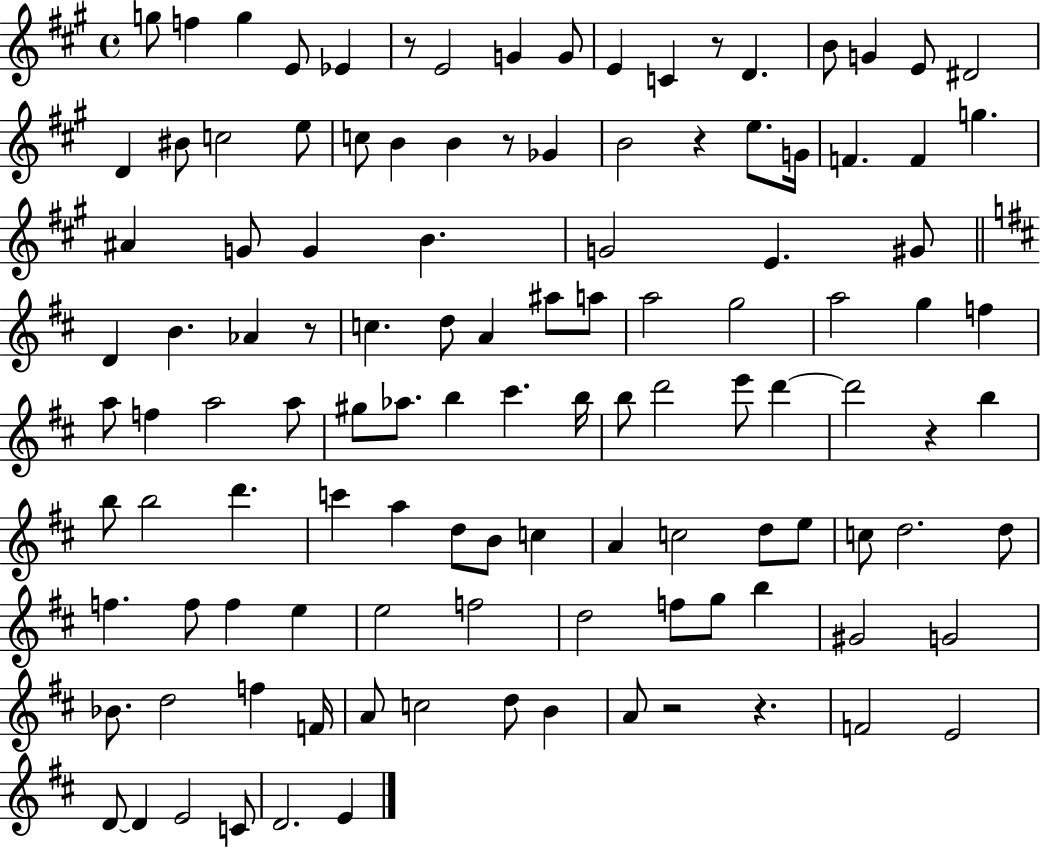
X:1
T:
M:C
L:1/8
K:A
=g =f2 =g2 E _E2 | z E4 =G2 =G | E2 =C2 z D3 | B =G2 E ^D4 |
D2 ^B =c4 e | =c B2 B2 z _G2 | B4 z2 e3/2 =G/2 | =F3 =F2 =g3 |
^A2 =G =G2 B3 | =G4 E3 ^G ||
K:D
D2 B3 _A2 z | =c3 d A2 ^a =a | a4 g4 | a4 g2 =f2 |
a =f2 a4 a | ^g _a3/2 b2 c'3 b/2 | b d'4 e' d'2- | d'4 z2 b2 |
b b4 d'3 | =c'2 a2 d B =c2 | A2 =c4 d e | =c d6 d |
=f3 =f =f2 e2 | e4 =f4 | d4 =f g b2 | ^G4 =G4 |
_B3/2 d4 =f2 =F/2 | A =c4 d B2 | A z4 z3 | =F4 E4 |
D- D2 E4 =C | D6 E2 |]